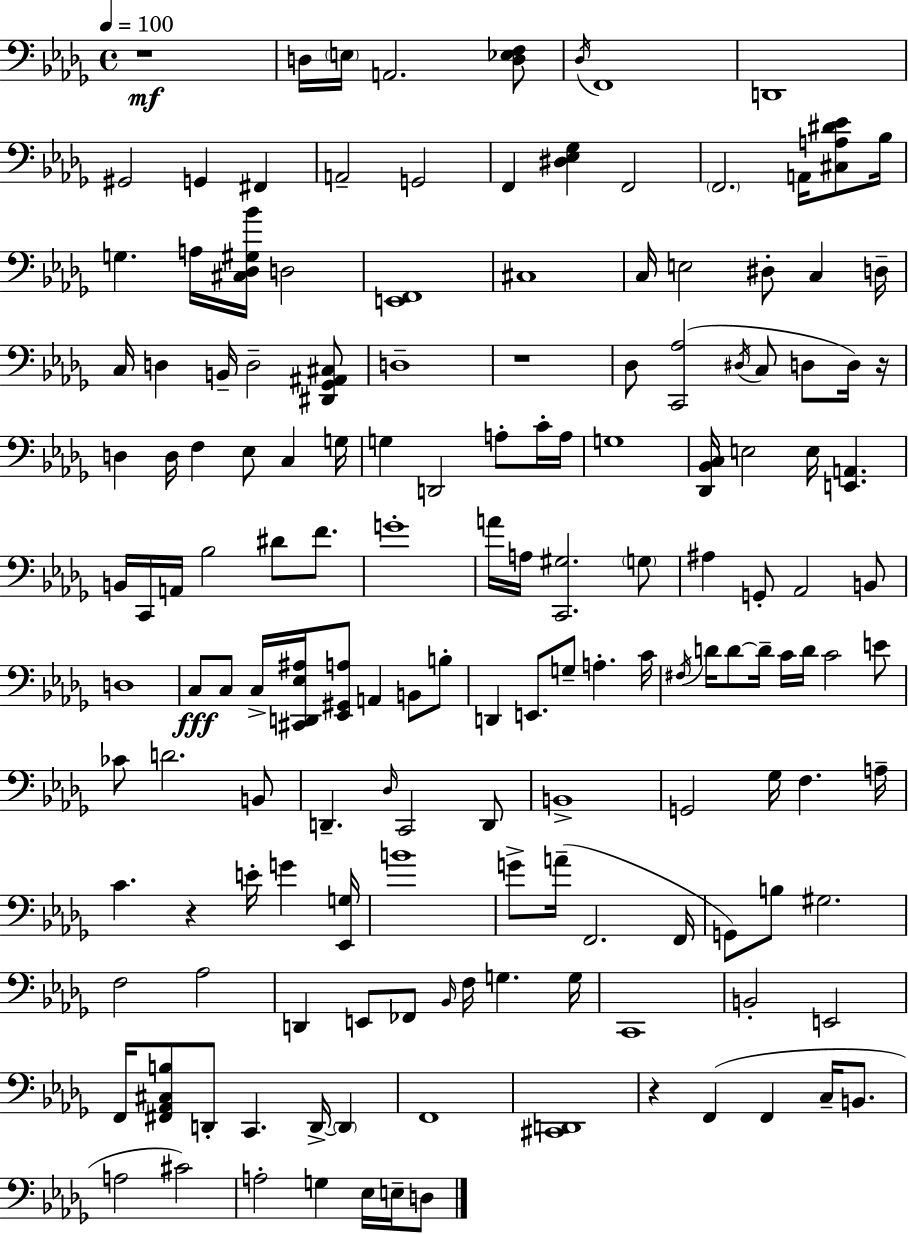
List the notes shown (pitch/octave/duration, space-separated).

R/w D3/s E3/s A2/h. [D3,Eb3,F3]/e {Db3/s} F2/w D2/w G#2/h G2/q F#2/q A2/h G2/h F2/q [D#3,Eb3,Gb3]/q F2/h F2/h. A2/s [C#3,A3,D#4,Eb4]/e Bb3/s G3/q. A3/s [C#3,Db3,G#3,Bb4]/s D3/h [E2,F2]/w C#3/w C3/s E3/h D#3/e C3/q D3/s C3/s D3/q B2/s D3/h [D#2,Gb2,A#2,C#3]/e D3/w R/w Db3/e [C2,Ab3]/h {D#3/s} C3/e D3/e D3/s R/s D3/q D3/s F3/q Eb3/e C3/q G3/s G3/q D2/h A3/e C4/s A3/s G3/w [Db2,Bb2,C3]/s E3/h E3/s [E2,A2]/q. B2/s C2/s A2/s Bb3/h D#4/e F4/e. G4/w A4/s A3/s [C2,G#3]/h. G3/e A#3/q G2/e Ab2/h B2/e D3/w C3/e C3/e C3/s [C#2,D2,Eb3,A#3]/s [Eb2,G#2,A3]/e A2/q B2/e B3/e D2/q E2/e. G3/e A3/q. C4/s {F#3/s} D4/s D4/e D4/s C4/s D4/s C4/h E4/e Cb4/e D4/h. B2/e D2/q. {Db3/s} C2/h D2/e B2/w G2/h Gb3/s F3/q. A3/s C4/q. R/q E4/s G4/q [Eb2,G3]/s B4/w G4/e A4/s F2/h. F2/s G2/e B3/e G#3/h. F3/h Ab3/h D2/q E2/e Fb2/e {Bb2/s} F3/s G3/q. G3/s C2/w B2/h E2/h F2/s [F#2,Ab2,C#3,B3]/e D2/e C2/q. D2/s D2/q F2/w [C#2,D2]/w R/q F2/q F2/q C3/s B2/e. A3/h C#4/h A3/h G3/q Eb3/s E3/s D3/e